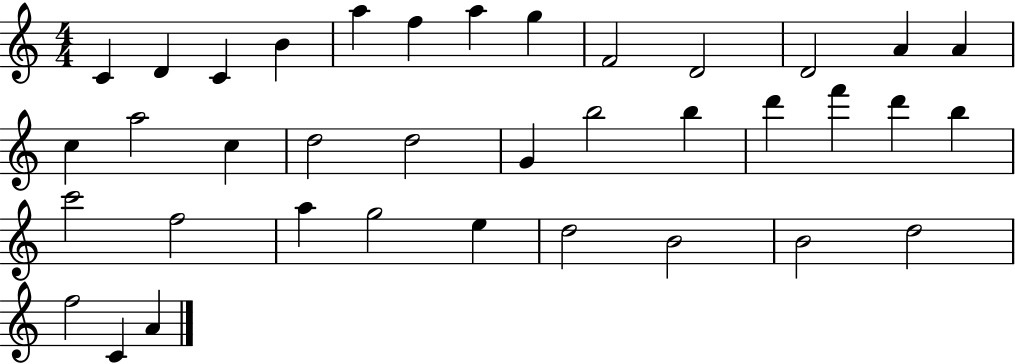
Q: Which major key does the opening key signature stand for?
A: C major